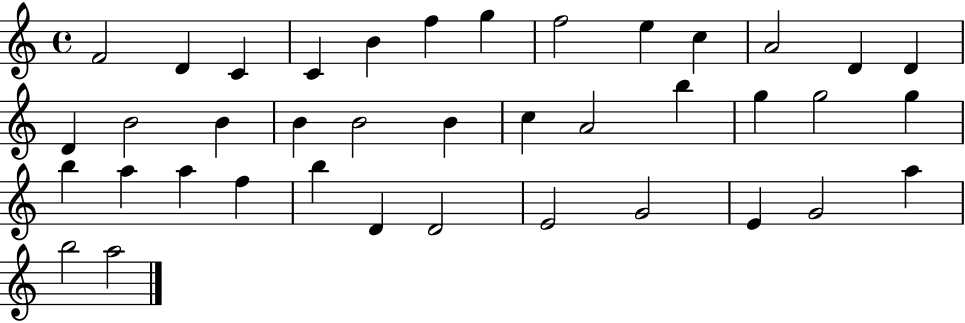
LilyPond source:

{
  \clef treble
  \time 4/4
  \defaultTimeSignature
  \key c \major
  f'2 d'4 c'4 | c'4 b'4 f''4 g''4 | f''2 e''4 c''4 | a'2 d'4 d'4 | \break d'4 b'2 b'4 | b'4 b'2 b'4 | c''4 a'2 b''4 | g''4 g''2 g''4 | \break b''4 a''4 a''4 f''4 | b''4 d'4 d'2 | e'2 g'2 | e'4 g'2 a''4 | \break b''2 a''2 | \bar "|."
}